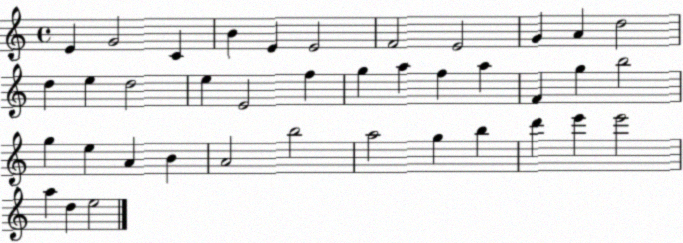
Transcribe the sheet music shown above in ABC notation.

X:1
T:
M:C
L:1/8
K:C
E2 G4 C2 | B2 E2 E4 | F4 E4 | G2 A2 d4 |
d2 e2 d4 | e2 E4 f2 | g2 a2 f2 a2 | F2 g2 b4 |
g2 e2 A2 B2 | A4 b4 | a4 g2 b2 | d'2 e'2 e'4 |
a2 d2 e4 |]